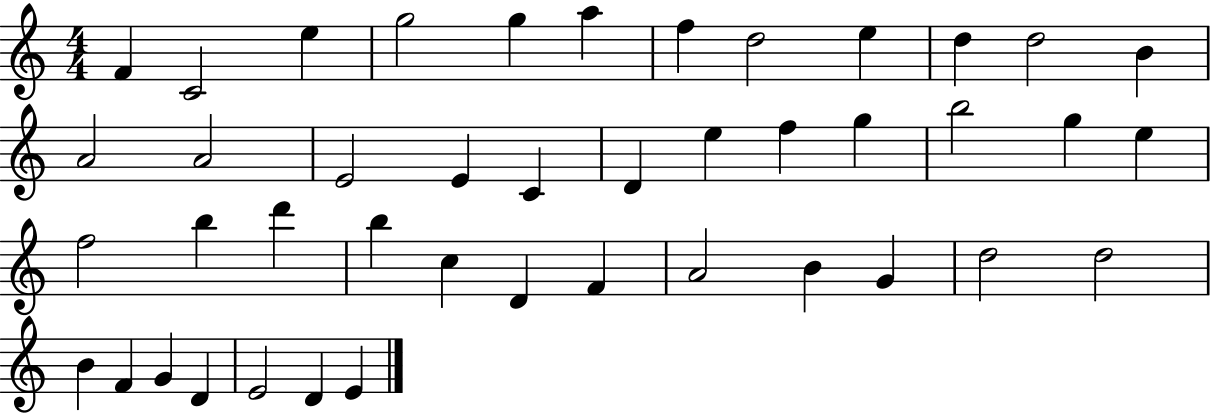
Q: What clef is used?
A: treble